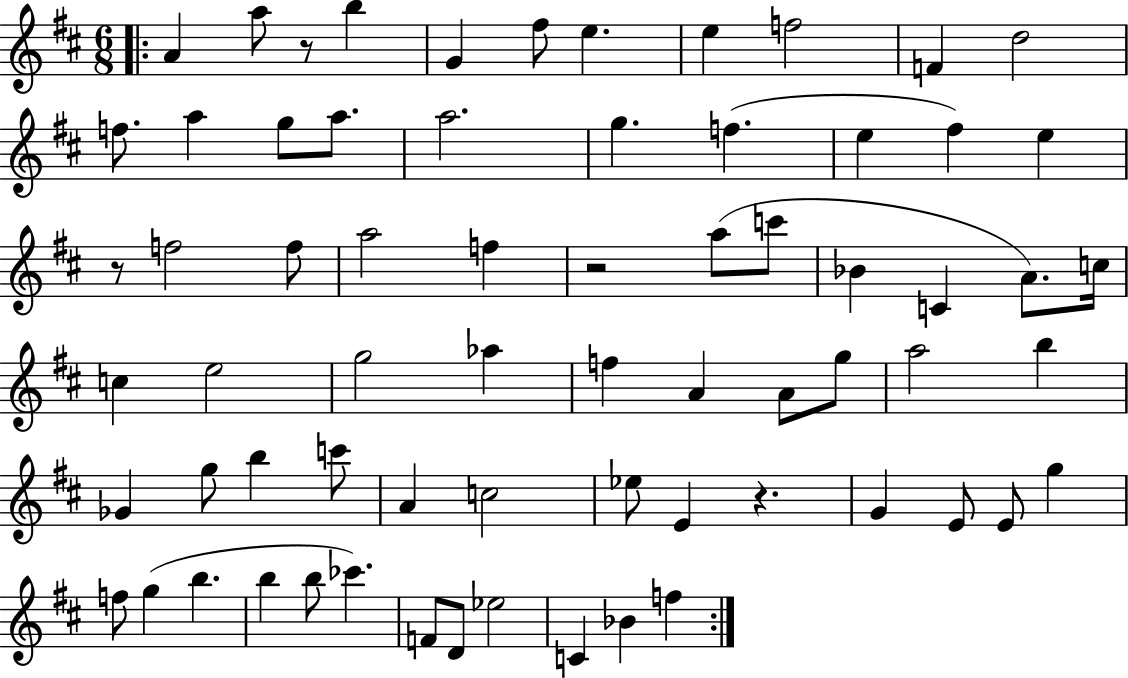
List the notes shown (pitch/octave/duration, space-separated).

A4/q A5/e R/e B5/q G4/q F#5/e E5/q. E5/q F5/h F4/q D5/h F5/e. A5/q G5/e A5/e. A5/h. G5/q. F5/q. E5/q F#5/q E5/q R/e F5/h F5/e A5/h F5/q R/h A5/e C6/e Bb4/q C4/q A4/e. C5/s C5/q E5/h G5/h Ab5/q F5/q A4/q A4/e G5/e A5/h B5/q Gb4/q G5/e B5/q C6/e A4/q C5/h Eb5/e E4/q R/q. G4/q E4/e E4/e G5/q F5/e G5/q B5/q. B5/q B5/e Cb6/q. F4/e D4/e Eb5/h C4/q Bb4/q F5/q